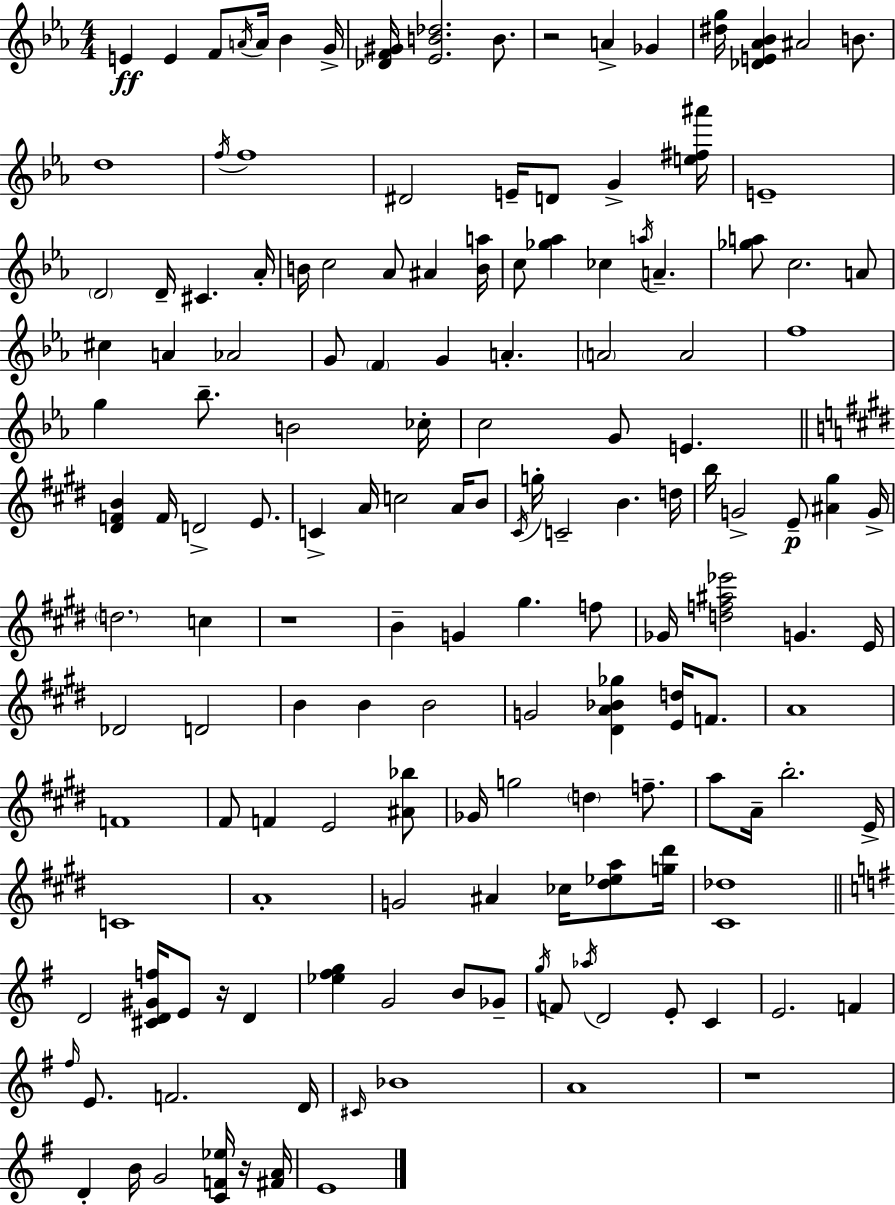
{
  \clef treble
  \numericTimeSignature
  \time 4/4
  \key c \minor
  e'4\ff e'4 f'8 \acciaccatura { a'16 } a'16 bes'4 g'16-> | <des' f' gis'>16 <ees' b' des''>2. b'8. | r2 a'4-> ges'4 | <dis'' g''>16 <des' e' aes' bes'>4 ais'2 b'8. | \break d''1 | \acciaccatura { f''16 } f''1 | dis'2 e'16-- d'8 g'4-> <e'' fis'' ais'''>16 | e'1-- | \break \parenthesize d'2 d'16-- cis'4. aes'16-. | b'16 c''2 aes'8 ais'4 <b' a''>16 | c''8 <ges'' aes''>4 ces''4 \acciaccatura { a''16 } a'4.-- | <ges'' a''>8 c''2. a'8 | \break cis''4 a'4 aes'2 | g'8 \parenthesize f'4 g'4 a'4.-. | \parenthesize a'2 a'2 | f''1 | \break g''4 bes''8.-- b'2 ces''16-. | c''2 g'8 e'4. | \bar "||" \break \key e \major <dis' f' b'>4 f'16 d'2-> e'8. | c'4-> a'16 c''2 a'16 b'8 | \acciaccatura { cis'16 } g''16-. c'2-- b'4. d''16 | b''16 g'2-> e'8--\p <ais' gis''>4 g'16-> | \break \parenthesize d''2. c''4 | r1 | b'4-- g'4 gis''4. f''8 | ges'16 <d'' f'' ais'' ees'''>2 g'4. e'16 | \break des'2 d'2 | b'4 b'4 b'2 | g'2 <dis' a' bes' ges''>4 <e' d''>16 f'8. | a'1 | \break f'1 | fis'8 f'4 e'2 <ais' bes''>8 | ges'16 g''2 \parenthesize d''4 f''8.-- | a''8 a'16-- b''2.-. e'16-> | \break c'1 | a'1-. | g'2 ais'4 ces''16 <dis'' ees'' a''>8 <g'' dis'''>16 | <cis' des''>1 | \break \bar "||" \break \key g \major d'2 <cis' d' gis' f''>16 e'8 r16 d'4 | <ees'' fis'' g''>4 g'2 b'8 ges'8-- | \acciaccatura { g''16 } f'8 \acciaccatura { aes''16 } d'2 e'8-. c'4 | e'2. f'4 | \break \grace { fis''16 } e'8. f'2. d'16 | \grace { cis'16 } bes'1 | a'1 | r1 | \break d'4-. b'16 g'2 <c' f' ees''>16 r16 <fis' a'>16 | e'1 | \bar "|."
}